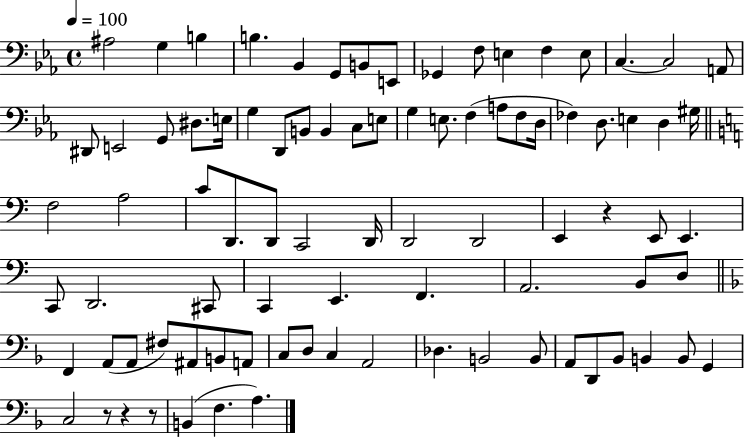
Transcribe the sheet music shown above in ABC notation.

X:1
T:
M:C
L:1/8
Q:1/4=100
K:Eb clef=bass
^A,4 G,2 =B,2 | =B,3 _B,,2 G,, =B,, =E,, | _G,,2 F, =E,2 F,2 =E, | C,3- C,4 =A,, |
^D,, =E,,4 G,, ^D,3/2 =E,/2 | G,2 D,, =B,, =B,,2 C, =E, | G,2 =E,3/2 (F,2 =A, F, D,/2 | _F,2) D,3/2 =E,2 D,2 ^G,/2 ||
K:C clef=bass
F,4 A,4 | C D,,3/2 D,, C,,4 D,,/2 | D,,4 D,,4 | E,,2 z2 E,, E,,3 |
C,, D,,6 ^C,, | C,,2 E,,3 F,,3 | A,,6 B,, D, ||
K:Dm clef=bass
F,,2 (A,, A,, ^F,) ^A,, =B,, =A,, | C, D, C,2 A,,4 | _D,3 =B,,4 =B,, | A,, D,, B,, =B,,2 =B,, G,,2 |
C,4 z z2 z | (=B,,2 F,3 A,3) |]